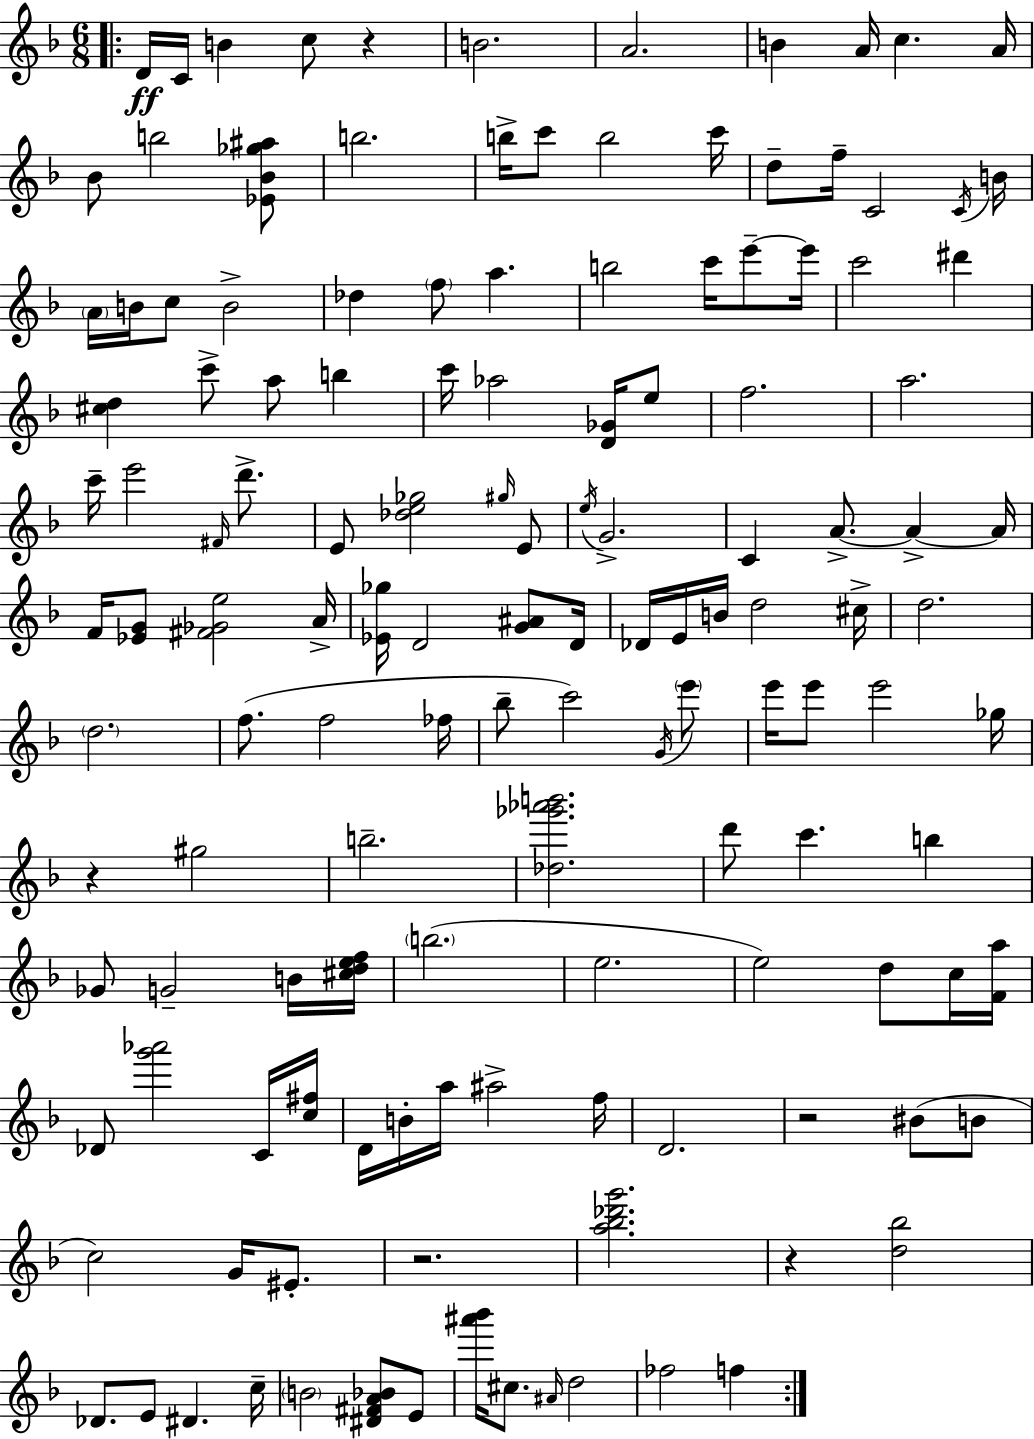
X:1
T:
M:6/8
L:1/8
K:Dm
|: !ff!D/2 C/2 =B2 c z2 | =B6 | A6 | =B2 A/2 c3 A/2 |
B =b4 [_E_B_g^a] | =b6 | !accent!=b/2 c' =b4 c'/2 | !tenuto!d !tenuto!f/2 C4 {/C/2} =B/2 |
A/2 =B/2 c !accent!=B4 | _d2 f a3 | =b4 c'/2 !tenuto!e'- e'/2 | c'4 ^d'2 |
[^cd]2 !accent!=c' a =b2 | c'/2 _a4 [D_G]/2 e | f6 | a6 |
!tenuto!c'/2 e'4 {^F/2} !accent!d'3/2 | E [_de_g]4 {^g/2} E | {/e/2} !accent!G6 | C2 !accent!A3/2- !accent!A2- A/2 |
F/2 [_EG] [^F_G=e]4 !accent!A/2 | [_E_g]/2 D4 [=G^A] D/2 | _D/2 E/2 =B/2 =d4 !accent!^c/2 | d6 |
d6 | (f3/2 f4 _f/2 | !tenuto!b c'4) {/G/2} e' | e'/2 e' e'4 _g/2 |
z2 ^g4 | !tenuto!=b6 | [_d_g'_a'=b']6 | d' c'3 =b2 |
_G !tenuto!=G4 =B/2 [^cdef]/2 | (=b6 | e6 | e4) d c/2 [Fa]/2 |
_D [g'_a']4 C/2 [c^f]/2 | D/2 .=B/2 a/2 !accent!^a4 f/2 | D6 | z4 (^B =B |
c4) G/2 .^E3/2 | z6 | [ab_d'g']6 | z2 [db]4 |
_D3/2 E ^D3 !tenuto!c/2 | =B4 [^D^FA_B] E | [^a'b']/2 ^c3/2 {^A/2} d4 | _f4 =f2 :|